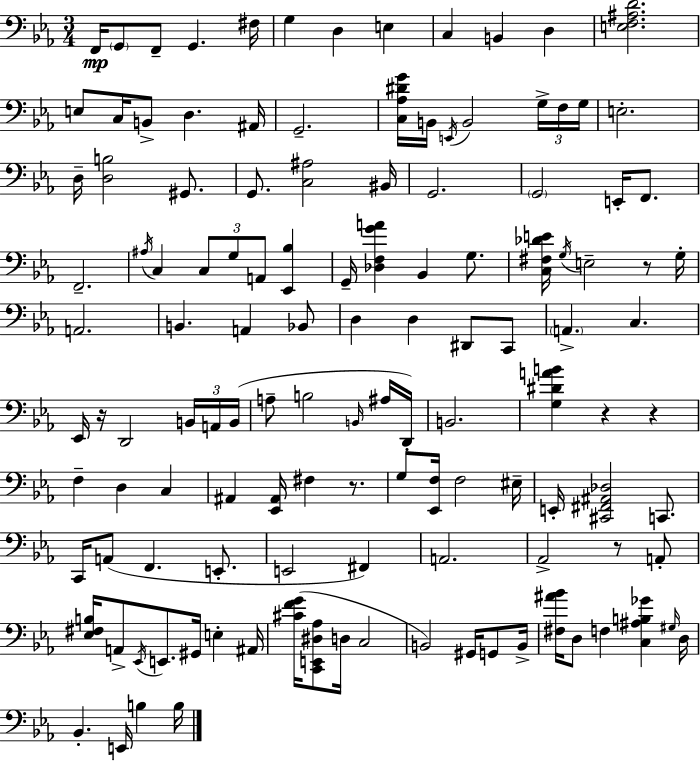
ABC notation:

X:1
T:
M:3/4
L:1/8
K:Cm clef=bass
!mp!F,,/2 G,, !tenuto!F,, G,,3 ^F,/2 | G,2 D,2 =E,2 | C,2 =B,,2 D,2 | [=E,F,^A,D]6 |
=E, C,/2 !accent!=B,, D,3 ^A,,/2 | !tenuto!G,,6 | [C,A,^DG]/2 =B,,/2 {/=E,,/2} =B,,4 (3!accent!G,/2 F,/2 G,/2 | .=E,6 |
!tenuto!D,/2 [D,=B,]4 ^G,,3/2 | G,,3/2 [C,^A,]4 ^B,,/2 | G,,6 | G,,4 .=E,,/2 F,,3/2 |
!tenuto!F,,6 | {/^A,/2} C,2 (3C, G, =A,, [E,,B,]2 | !tenuto!G,,/2 [_D,F,G=A]2 B,,2 G,3/2 | [C,^F,_D=E]/2 {/G,/2} !tenuto!=E,4 z .G,/2 |
=A,,6 | =B,,3 =A,,2 _B,, | D,2 D,2 ^D,, C,, | !accent!=A,,3 C,3 |
E,,/2 z/2 D,,4 (3=B,,/2 =A,,/2 (=B,,/2 | !tenuto!=A, =B,4 {=B,,/2} ^A,/2 .D,,/2) | =B,,6 | [G,^D=A=B]2 z2 z2 |
!tenuto!F,2 D,2 C,2 | ^A,,2 [E,,^A,,]/2 ^F,2 z3/2 | G, [E,,F,]/2 F,4 !tenuto!^E,/2 | .=E,,/2 [^C,,^F,,^A,,_D,]4 =C,,3/2 |
C,,/2 (=A,, F,,3 .=E,,3/2 | =E,,4 ^F,,2) | =A,,6 | !accent!A,,4 z .=A,, |
[E,^F,=B,]/2 !accent!=A,, {/E,,/2} =E,,3/2 ^G,,/2 .=E,2 ^A,,/2 | ([^CFG]/2 [=C,,=E,,^D,A,] =D,/2 =C,4 | =B,,4) ^G,,/2 =G,, !accent!=B,,/2 | [^F,^AB]/2 D, =F,2 [C,^A,=B,_G]2 {^G,/2} D,/2 |
.B,,3 =E,,/2 =B,2 =B,/2 |]